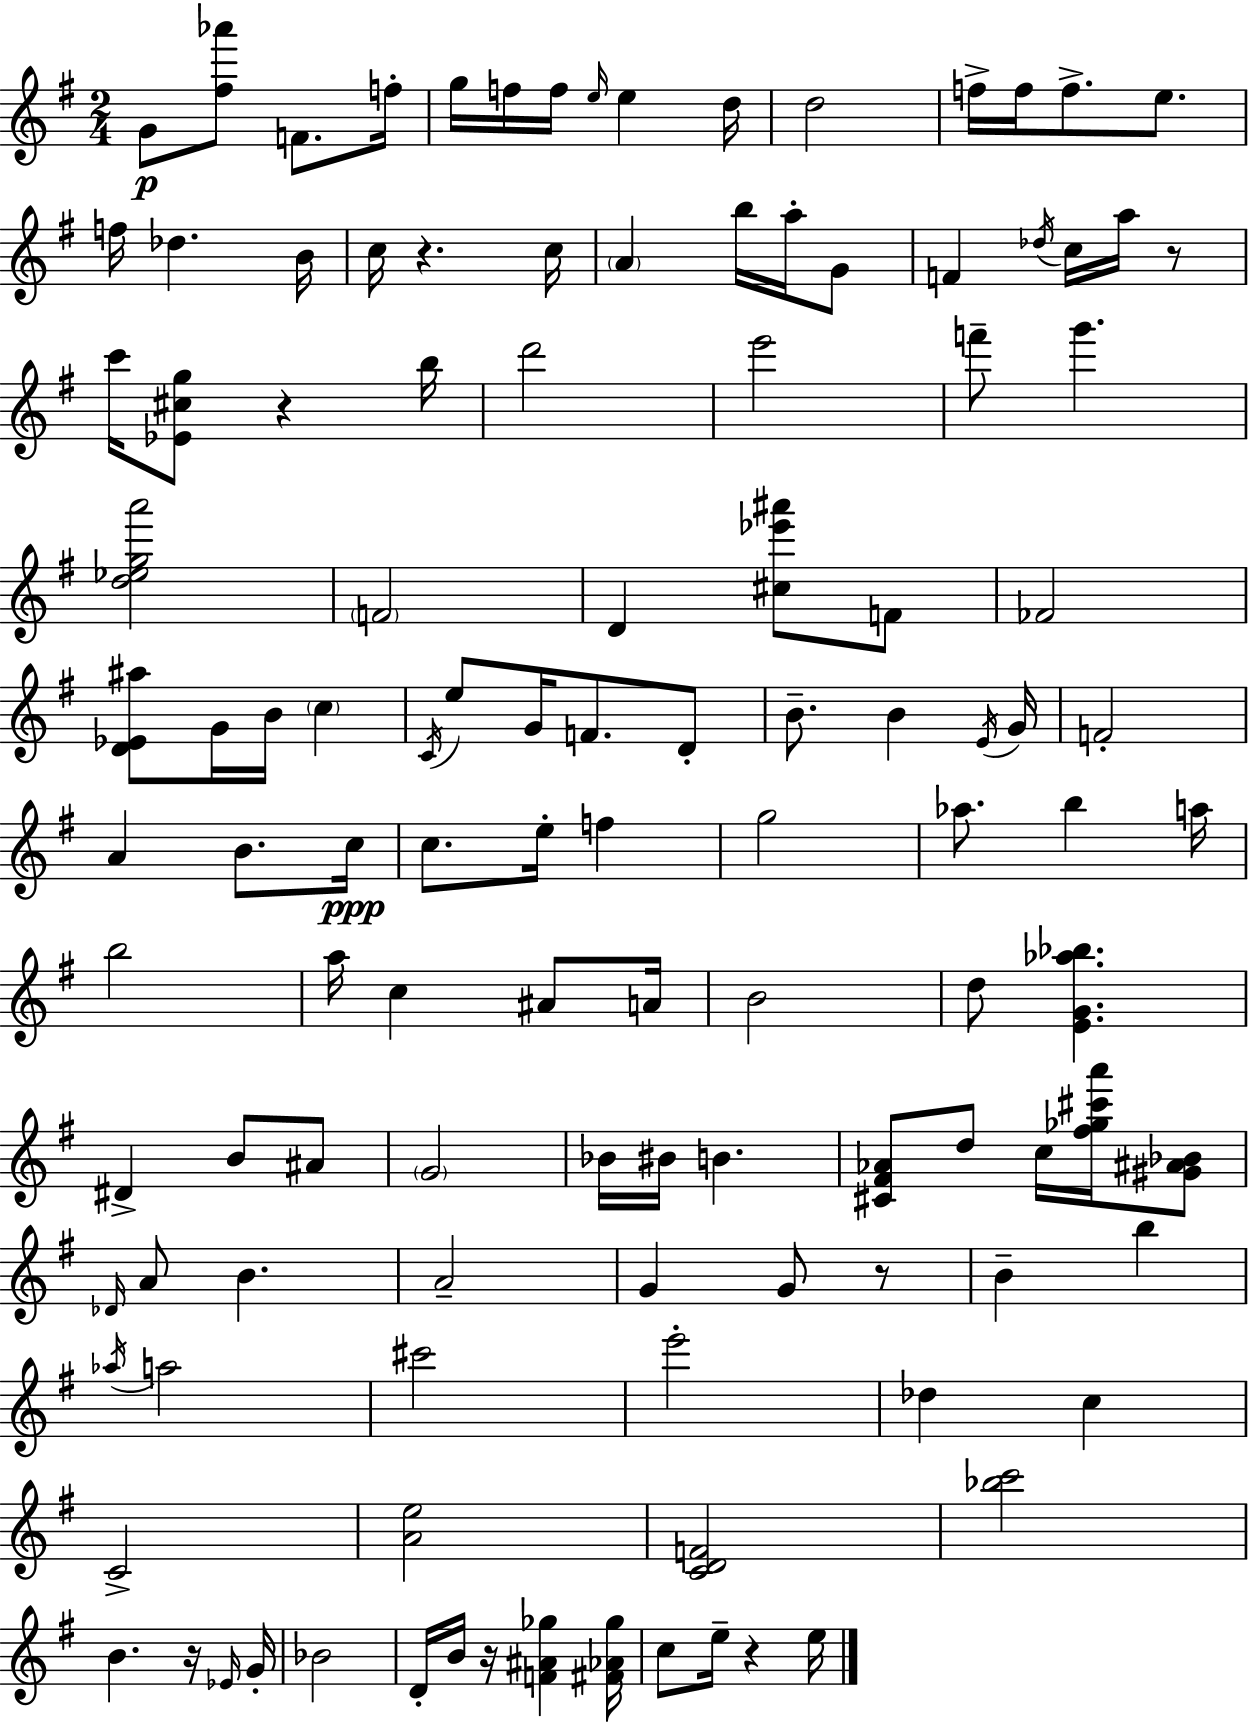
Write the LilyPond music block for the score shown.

{
  \clef treble
  \numericTimeSignature
  \time 2/4
  \key e \minor
  g'8\p <fis'' aes'''>8 f'8. f''16-. | g''16 f''16 f''16 \grace { e''16 } e''4 d''16 | d''2 | f''16-> f''16 f''8.-> e''8. | \break f''16 des''4. b'16 | c''16 r4. c''16 | \parenthesize a'4 b''16 a''16-. g'8 | f'4 \acciaccatura { des''16 } c''16 a''16 r8 | \break c'''16 <ees' cis'' g''>8 r4 b''16 | d'''2 | e'''2 | f'''8-- g'''4. | \break <d'' ees'' g'' a'''>2 | \parenthesize f'2 | d'4 <cis'' ees''' ais'''>8 f'8 | fes'2 | \break <d' ees' ais''>8 g'16 b'16 \parenthesize c''4 | \acciaccatura { c'16 } e''8 g'16 f'8. d'8-. | b'8.-- b'4 \acciaccatura { e'16 } g'16 | f'2-. | \break a'4 b'8. c''16\ppp | c''8. e''16-. f''4 | g''2 | aes''8. b''4 a''16 | \break b''2 | a''16 c''4 ais'8 a'16 | b'2 | d''8 <e' g' aes'' bes''>4. | \break dis'4-> b'8 ais'8 | \parenthesize g'2 | bes'16 bis'16 b'4. | <cis' fis' aes'>8 d''8 c''16 <fis'' ges'' cis''' a'''>16 <gis' ais' bes'>8 | \break \grace { des'16 } a'8 b'4. | a'2-- | g'4 g'8 r8 | b'4-- b''4 | \break \acciaccatura { aes''16 } a''2 | cis'''2 | e'''2-. | des''4 c''4 | \break c'2-> | <a' e''>2 | <c' d' f'>2 | <bes'' c'''>2 | \break b'4. r16 \grace { ees'16 } g'16-. | bes'2 | d'16-. b'16 r16 <f' ais' ges''>4 <fis' aes' ges''>16 | c''8 e''16-- r4 e''16 | \break \bar "|."
}